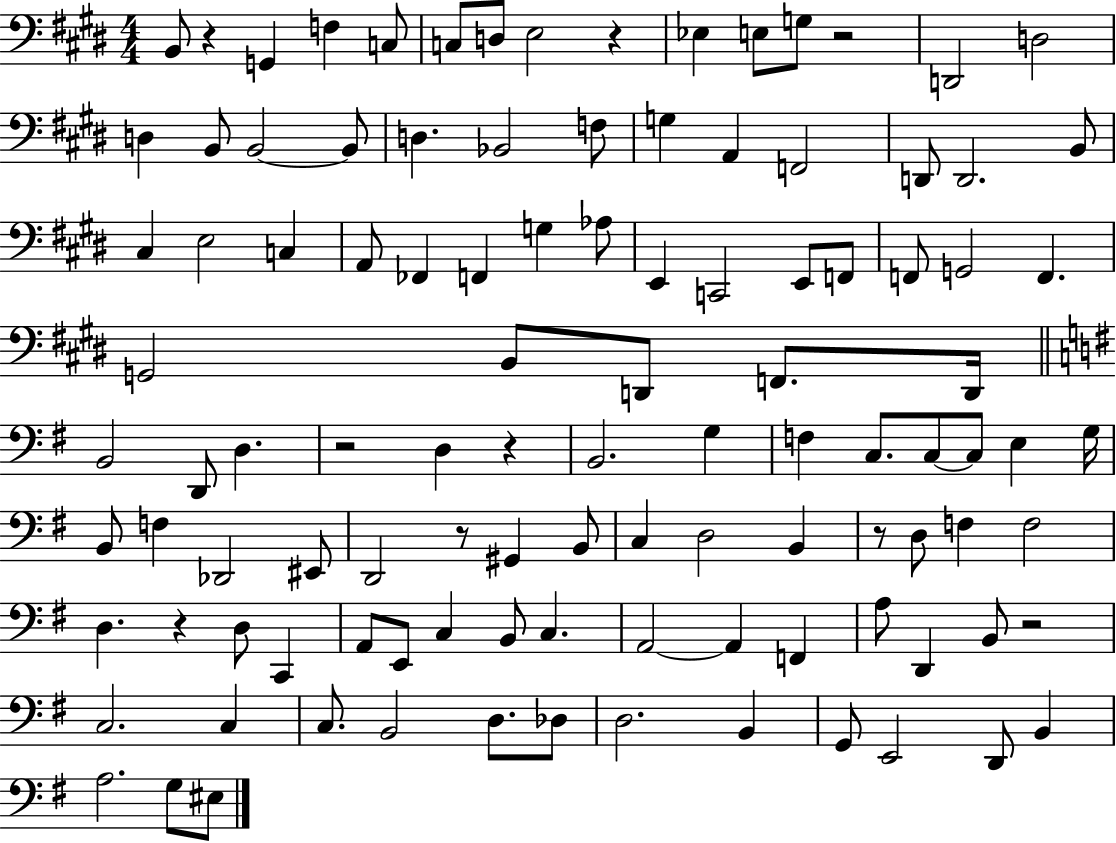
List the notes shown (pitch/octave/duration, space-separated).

B2/e R/q G2/q F3/q C3/e C3/e D3/e E3/h R/q Eb3/q E3/e G3/e R/h D2/h D3/h D3/q B2/e B2/h B2/e D3/q. Bb2/h F3/e G3/q A2/q F2/h D2/e D2/h. B2/e C#3/q E3/h C3/q A2/e Fb2/q F2/q G3/q Ab3/e E2/q C2/h E2/e F2/e F2/e G2/h F2/q. G2/h B2/e D2/e F2/e. D2/s B2/h D2/e D3/q. R/h D3/q R/q B2/h. G3/q F3/q C3/e. C3/e C3/e E3/q G3/s B2/e F3/q Db2/h E#2/e D2/h R/e G#2/q B2/e C3/q D3/h B2/q R/e D3/e F3/q F3/h D3/q. R/q D3/e C2/q A2/e E2/e C3/q B2/e C3/q. A2/h A2/q F2/q A3/e D2/q B2/e R/h C3/h. C3/q C3/e. B2/h D3/e. Db3/e D3/h. B2/q G2/e E2/h D2/e B2/q A3/h. G3/e E#3/e